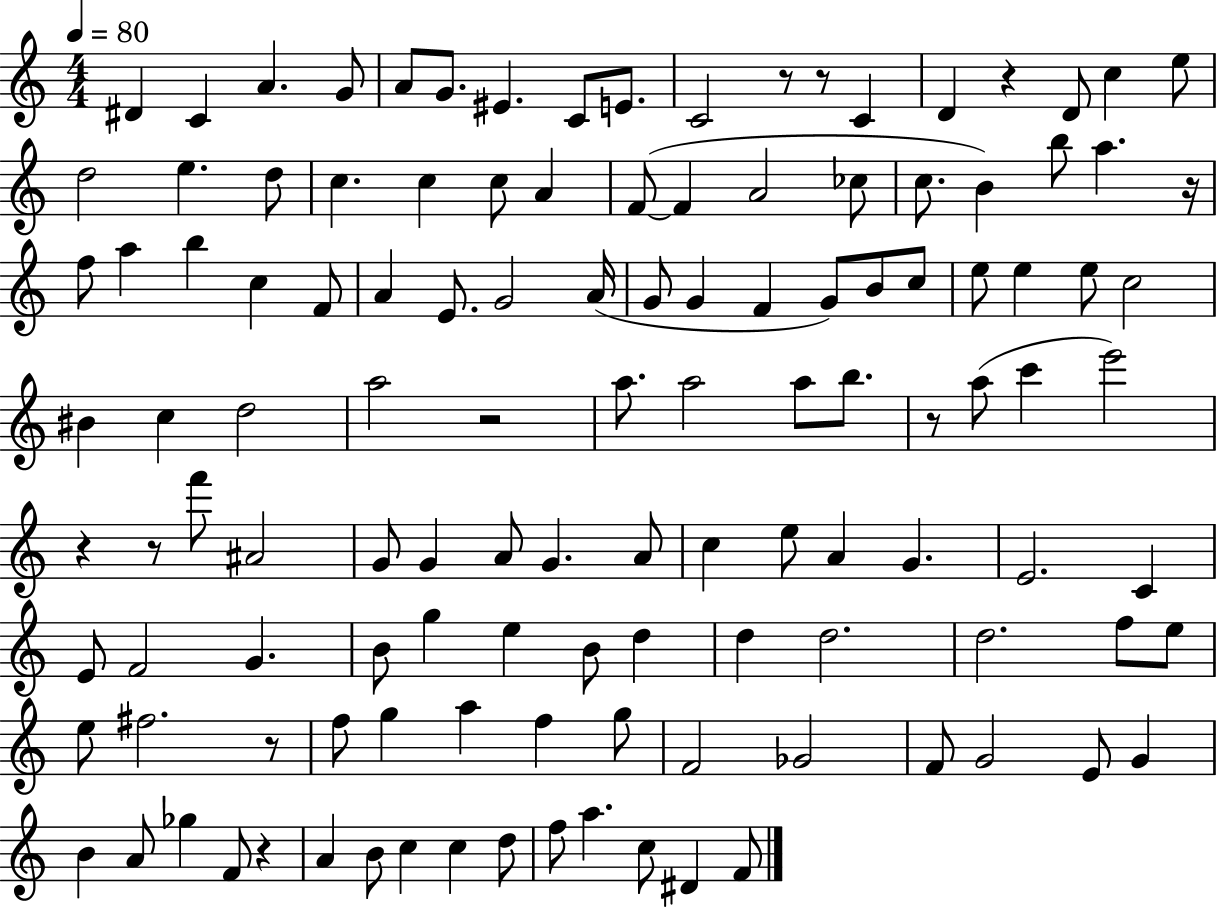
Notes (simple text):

D#4/q C4/q A4/q. G4/e A4/e G4/e. E#4/q. C4/e E4/e. C4/h R/e R/e C4/q D4/q R/q D4/e C5/q E5/e D5/h E5/q. D5/e C5/q. C5/q C5/e A4/q F4/e F4/q A4/h Cb5/e C5/e. B4/q B5/e A5/q. R/s F5/e A5/q B5/q C5/q F4/e A4/q E4/e. G4/h A4/s G4/e G4/q F4/q G4/e B4/e C5/e E5/e E5/q E5/e C5/h B#4/q C5/q D5/h A5/h R/h A5/e. A5/h A5/e B5/e. R/e A5/e C6/q E6/h R/q R/e F6/e A#4/h G4/e G4/q A4/e G4/q. A4/e C5/q E5/e A4/q G4/q. E4/h. C4/q E4/e F4/h G4/q. B4/e G5/q E5/q B4/e D5/q D5/q D5/h. D5/h. F5/e E5/e E5/e F#5/h. R/e F5/e G5/q A5/q F5/q G5/e F4/h Gb4/h F4/e G4/h E4/e G4/q B4/q A4/e Gb5/q F4/e R/q A4/q B4/e C5/q C5/q D5/e F5/e A5/q. C5/e D#4/q F4/e